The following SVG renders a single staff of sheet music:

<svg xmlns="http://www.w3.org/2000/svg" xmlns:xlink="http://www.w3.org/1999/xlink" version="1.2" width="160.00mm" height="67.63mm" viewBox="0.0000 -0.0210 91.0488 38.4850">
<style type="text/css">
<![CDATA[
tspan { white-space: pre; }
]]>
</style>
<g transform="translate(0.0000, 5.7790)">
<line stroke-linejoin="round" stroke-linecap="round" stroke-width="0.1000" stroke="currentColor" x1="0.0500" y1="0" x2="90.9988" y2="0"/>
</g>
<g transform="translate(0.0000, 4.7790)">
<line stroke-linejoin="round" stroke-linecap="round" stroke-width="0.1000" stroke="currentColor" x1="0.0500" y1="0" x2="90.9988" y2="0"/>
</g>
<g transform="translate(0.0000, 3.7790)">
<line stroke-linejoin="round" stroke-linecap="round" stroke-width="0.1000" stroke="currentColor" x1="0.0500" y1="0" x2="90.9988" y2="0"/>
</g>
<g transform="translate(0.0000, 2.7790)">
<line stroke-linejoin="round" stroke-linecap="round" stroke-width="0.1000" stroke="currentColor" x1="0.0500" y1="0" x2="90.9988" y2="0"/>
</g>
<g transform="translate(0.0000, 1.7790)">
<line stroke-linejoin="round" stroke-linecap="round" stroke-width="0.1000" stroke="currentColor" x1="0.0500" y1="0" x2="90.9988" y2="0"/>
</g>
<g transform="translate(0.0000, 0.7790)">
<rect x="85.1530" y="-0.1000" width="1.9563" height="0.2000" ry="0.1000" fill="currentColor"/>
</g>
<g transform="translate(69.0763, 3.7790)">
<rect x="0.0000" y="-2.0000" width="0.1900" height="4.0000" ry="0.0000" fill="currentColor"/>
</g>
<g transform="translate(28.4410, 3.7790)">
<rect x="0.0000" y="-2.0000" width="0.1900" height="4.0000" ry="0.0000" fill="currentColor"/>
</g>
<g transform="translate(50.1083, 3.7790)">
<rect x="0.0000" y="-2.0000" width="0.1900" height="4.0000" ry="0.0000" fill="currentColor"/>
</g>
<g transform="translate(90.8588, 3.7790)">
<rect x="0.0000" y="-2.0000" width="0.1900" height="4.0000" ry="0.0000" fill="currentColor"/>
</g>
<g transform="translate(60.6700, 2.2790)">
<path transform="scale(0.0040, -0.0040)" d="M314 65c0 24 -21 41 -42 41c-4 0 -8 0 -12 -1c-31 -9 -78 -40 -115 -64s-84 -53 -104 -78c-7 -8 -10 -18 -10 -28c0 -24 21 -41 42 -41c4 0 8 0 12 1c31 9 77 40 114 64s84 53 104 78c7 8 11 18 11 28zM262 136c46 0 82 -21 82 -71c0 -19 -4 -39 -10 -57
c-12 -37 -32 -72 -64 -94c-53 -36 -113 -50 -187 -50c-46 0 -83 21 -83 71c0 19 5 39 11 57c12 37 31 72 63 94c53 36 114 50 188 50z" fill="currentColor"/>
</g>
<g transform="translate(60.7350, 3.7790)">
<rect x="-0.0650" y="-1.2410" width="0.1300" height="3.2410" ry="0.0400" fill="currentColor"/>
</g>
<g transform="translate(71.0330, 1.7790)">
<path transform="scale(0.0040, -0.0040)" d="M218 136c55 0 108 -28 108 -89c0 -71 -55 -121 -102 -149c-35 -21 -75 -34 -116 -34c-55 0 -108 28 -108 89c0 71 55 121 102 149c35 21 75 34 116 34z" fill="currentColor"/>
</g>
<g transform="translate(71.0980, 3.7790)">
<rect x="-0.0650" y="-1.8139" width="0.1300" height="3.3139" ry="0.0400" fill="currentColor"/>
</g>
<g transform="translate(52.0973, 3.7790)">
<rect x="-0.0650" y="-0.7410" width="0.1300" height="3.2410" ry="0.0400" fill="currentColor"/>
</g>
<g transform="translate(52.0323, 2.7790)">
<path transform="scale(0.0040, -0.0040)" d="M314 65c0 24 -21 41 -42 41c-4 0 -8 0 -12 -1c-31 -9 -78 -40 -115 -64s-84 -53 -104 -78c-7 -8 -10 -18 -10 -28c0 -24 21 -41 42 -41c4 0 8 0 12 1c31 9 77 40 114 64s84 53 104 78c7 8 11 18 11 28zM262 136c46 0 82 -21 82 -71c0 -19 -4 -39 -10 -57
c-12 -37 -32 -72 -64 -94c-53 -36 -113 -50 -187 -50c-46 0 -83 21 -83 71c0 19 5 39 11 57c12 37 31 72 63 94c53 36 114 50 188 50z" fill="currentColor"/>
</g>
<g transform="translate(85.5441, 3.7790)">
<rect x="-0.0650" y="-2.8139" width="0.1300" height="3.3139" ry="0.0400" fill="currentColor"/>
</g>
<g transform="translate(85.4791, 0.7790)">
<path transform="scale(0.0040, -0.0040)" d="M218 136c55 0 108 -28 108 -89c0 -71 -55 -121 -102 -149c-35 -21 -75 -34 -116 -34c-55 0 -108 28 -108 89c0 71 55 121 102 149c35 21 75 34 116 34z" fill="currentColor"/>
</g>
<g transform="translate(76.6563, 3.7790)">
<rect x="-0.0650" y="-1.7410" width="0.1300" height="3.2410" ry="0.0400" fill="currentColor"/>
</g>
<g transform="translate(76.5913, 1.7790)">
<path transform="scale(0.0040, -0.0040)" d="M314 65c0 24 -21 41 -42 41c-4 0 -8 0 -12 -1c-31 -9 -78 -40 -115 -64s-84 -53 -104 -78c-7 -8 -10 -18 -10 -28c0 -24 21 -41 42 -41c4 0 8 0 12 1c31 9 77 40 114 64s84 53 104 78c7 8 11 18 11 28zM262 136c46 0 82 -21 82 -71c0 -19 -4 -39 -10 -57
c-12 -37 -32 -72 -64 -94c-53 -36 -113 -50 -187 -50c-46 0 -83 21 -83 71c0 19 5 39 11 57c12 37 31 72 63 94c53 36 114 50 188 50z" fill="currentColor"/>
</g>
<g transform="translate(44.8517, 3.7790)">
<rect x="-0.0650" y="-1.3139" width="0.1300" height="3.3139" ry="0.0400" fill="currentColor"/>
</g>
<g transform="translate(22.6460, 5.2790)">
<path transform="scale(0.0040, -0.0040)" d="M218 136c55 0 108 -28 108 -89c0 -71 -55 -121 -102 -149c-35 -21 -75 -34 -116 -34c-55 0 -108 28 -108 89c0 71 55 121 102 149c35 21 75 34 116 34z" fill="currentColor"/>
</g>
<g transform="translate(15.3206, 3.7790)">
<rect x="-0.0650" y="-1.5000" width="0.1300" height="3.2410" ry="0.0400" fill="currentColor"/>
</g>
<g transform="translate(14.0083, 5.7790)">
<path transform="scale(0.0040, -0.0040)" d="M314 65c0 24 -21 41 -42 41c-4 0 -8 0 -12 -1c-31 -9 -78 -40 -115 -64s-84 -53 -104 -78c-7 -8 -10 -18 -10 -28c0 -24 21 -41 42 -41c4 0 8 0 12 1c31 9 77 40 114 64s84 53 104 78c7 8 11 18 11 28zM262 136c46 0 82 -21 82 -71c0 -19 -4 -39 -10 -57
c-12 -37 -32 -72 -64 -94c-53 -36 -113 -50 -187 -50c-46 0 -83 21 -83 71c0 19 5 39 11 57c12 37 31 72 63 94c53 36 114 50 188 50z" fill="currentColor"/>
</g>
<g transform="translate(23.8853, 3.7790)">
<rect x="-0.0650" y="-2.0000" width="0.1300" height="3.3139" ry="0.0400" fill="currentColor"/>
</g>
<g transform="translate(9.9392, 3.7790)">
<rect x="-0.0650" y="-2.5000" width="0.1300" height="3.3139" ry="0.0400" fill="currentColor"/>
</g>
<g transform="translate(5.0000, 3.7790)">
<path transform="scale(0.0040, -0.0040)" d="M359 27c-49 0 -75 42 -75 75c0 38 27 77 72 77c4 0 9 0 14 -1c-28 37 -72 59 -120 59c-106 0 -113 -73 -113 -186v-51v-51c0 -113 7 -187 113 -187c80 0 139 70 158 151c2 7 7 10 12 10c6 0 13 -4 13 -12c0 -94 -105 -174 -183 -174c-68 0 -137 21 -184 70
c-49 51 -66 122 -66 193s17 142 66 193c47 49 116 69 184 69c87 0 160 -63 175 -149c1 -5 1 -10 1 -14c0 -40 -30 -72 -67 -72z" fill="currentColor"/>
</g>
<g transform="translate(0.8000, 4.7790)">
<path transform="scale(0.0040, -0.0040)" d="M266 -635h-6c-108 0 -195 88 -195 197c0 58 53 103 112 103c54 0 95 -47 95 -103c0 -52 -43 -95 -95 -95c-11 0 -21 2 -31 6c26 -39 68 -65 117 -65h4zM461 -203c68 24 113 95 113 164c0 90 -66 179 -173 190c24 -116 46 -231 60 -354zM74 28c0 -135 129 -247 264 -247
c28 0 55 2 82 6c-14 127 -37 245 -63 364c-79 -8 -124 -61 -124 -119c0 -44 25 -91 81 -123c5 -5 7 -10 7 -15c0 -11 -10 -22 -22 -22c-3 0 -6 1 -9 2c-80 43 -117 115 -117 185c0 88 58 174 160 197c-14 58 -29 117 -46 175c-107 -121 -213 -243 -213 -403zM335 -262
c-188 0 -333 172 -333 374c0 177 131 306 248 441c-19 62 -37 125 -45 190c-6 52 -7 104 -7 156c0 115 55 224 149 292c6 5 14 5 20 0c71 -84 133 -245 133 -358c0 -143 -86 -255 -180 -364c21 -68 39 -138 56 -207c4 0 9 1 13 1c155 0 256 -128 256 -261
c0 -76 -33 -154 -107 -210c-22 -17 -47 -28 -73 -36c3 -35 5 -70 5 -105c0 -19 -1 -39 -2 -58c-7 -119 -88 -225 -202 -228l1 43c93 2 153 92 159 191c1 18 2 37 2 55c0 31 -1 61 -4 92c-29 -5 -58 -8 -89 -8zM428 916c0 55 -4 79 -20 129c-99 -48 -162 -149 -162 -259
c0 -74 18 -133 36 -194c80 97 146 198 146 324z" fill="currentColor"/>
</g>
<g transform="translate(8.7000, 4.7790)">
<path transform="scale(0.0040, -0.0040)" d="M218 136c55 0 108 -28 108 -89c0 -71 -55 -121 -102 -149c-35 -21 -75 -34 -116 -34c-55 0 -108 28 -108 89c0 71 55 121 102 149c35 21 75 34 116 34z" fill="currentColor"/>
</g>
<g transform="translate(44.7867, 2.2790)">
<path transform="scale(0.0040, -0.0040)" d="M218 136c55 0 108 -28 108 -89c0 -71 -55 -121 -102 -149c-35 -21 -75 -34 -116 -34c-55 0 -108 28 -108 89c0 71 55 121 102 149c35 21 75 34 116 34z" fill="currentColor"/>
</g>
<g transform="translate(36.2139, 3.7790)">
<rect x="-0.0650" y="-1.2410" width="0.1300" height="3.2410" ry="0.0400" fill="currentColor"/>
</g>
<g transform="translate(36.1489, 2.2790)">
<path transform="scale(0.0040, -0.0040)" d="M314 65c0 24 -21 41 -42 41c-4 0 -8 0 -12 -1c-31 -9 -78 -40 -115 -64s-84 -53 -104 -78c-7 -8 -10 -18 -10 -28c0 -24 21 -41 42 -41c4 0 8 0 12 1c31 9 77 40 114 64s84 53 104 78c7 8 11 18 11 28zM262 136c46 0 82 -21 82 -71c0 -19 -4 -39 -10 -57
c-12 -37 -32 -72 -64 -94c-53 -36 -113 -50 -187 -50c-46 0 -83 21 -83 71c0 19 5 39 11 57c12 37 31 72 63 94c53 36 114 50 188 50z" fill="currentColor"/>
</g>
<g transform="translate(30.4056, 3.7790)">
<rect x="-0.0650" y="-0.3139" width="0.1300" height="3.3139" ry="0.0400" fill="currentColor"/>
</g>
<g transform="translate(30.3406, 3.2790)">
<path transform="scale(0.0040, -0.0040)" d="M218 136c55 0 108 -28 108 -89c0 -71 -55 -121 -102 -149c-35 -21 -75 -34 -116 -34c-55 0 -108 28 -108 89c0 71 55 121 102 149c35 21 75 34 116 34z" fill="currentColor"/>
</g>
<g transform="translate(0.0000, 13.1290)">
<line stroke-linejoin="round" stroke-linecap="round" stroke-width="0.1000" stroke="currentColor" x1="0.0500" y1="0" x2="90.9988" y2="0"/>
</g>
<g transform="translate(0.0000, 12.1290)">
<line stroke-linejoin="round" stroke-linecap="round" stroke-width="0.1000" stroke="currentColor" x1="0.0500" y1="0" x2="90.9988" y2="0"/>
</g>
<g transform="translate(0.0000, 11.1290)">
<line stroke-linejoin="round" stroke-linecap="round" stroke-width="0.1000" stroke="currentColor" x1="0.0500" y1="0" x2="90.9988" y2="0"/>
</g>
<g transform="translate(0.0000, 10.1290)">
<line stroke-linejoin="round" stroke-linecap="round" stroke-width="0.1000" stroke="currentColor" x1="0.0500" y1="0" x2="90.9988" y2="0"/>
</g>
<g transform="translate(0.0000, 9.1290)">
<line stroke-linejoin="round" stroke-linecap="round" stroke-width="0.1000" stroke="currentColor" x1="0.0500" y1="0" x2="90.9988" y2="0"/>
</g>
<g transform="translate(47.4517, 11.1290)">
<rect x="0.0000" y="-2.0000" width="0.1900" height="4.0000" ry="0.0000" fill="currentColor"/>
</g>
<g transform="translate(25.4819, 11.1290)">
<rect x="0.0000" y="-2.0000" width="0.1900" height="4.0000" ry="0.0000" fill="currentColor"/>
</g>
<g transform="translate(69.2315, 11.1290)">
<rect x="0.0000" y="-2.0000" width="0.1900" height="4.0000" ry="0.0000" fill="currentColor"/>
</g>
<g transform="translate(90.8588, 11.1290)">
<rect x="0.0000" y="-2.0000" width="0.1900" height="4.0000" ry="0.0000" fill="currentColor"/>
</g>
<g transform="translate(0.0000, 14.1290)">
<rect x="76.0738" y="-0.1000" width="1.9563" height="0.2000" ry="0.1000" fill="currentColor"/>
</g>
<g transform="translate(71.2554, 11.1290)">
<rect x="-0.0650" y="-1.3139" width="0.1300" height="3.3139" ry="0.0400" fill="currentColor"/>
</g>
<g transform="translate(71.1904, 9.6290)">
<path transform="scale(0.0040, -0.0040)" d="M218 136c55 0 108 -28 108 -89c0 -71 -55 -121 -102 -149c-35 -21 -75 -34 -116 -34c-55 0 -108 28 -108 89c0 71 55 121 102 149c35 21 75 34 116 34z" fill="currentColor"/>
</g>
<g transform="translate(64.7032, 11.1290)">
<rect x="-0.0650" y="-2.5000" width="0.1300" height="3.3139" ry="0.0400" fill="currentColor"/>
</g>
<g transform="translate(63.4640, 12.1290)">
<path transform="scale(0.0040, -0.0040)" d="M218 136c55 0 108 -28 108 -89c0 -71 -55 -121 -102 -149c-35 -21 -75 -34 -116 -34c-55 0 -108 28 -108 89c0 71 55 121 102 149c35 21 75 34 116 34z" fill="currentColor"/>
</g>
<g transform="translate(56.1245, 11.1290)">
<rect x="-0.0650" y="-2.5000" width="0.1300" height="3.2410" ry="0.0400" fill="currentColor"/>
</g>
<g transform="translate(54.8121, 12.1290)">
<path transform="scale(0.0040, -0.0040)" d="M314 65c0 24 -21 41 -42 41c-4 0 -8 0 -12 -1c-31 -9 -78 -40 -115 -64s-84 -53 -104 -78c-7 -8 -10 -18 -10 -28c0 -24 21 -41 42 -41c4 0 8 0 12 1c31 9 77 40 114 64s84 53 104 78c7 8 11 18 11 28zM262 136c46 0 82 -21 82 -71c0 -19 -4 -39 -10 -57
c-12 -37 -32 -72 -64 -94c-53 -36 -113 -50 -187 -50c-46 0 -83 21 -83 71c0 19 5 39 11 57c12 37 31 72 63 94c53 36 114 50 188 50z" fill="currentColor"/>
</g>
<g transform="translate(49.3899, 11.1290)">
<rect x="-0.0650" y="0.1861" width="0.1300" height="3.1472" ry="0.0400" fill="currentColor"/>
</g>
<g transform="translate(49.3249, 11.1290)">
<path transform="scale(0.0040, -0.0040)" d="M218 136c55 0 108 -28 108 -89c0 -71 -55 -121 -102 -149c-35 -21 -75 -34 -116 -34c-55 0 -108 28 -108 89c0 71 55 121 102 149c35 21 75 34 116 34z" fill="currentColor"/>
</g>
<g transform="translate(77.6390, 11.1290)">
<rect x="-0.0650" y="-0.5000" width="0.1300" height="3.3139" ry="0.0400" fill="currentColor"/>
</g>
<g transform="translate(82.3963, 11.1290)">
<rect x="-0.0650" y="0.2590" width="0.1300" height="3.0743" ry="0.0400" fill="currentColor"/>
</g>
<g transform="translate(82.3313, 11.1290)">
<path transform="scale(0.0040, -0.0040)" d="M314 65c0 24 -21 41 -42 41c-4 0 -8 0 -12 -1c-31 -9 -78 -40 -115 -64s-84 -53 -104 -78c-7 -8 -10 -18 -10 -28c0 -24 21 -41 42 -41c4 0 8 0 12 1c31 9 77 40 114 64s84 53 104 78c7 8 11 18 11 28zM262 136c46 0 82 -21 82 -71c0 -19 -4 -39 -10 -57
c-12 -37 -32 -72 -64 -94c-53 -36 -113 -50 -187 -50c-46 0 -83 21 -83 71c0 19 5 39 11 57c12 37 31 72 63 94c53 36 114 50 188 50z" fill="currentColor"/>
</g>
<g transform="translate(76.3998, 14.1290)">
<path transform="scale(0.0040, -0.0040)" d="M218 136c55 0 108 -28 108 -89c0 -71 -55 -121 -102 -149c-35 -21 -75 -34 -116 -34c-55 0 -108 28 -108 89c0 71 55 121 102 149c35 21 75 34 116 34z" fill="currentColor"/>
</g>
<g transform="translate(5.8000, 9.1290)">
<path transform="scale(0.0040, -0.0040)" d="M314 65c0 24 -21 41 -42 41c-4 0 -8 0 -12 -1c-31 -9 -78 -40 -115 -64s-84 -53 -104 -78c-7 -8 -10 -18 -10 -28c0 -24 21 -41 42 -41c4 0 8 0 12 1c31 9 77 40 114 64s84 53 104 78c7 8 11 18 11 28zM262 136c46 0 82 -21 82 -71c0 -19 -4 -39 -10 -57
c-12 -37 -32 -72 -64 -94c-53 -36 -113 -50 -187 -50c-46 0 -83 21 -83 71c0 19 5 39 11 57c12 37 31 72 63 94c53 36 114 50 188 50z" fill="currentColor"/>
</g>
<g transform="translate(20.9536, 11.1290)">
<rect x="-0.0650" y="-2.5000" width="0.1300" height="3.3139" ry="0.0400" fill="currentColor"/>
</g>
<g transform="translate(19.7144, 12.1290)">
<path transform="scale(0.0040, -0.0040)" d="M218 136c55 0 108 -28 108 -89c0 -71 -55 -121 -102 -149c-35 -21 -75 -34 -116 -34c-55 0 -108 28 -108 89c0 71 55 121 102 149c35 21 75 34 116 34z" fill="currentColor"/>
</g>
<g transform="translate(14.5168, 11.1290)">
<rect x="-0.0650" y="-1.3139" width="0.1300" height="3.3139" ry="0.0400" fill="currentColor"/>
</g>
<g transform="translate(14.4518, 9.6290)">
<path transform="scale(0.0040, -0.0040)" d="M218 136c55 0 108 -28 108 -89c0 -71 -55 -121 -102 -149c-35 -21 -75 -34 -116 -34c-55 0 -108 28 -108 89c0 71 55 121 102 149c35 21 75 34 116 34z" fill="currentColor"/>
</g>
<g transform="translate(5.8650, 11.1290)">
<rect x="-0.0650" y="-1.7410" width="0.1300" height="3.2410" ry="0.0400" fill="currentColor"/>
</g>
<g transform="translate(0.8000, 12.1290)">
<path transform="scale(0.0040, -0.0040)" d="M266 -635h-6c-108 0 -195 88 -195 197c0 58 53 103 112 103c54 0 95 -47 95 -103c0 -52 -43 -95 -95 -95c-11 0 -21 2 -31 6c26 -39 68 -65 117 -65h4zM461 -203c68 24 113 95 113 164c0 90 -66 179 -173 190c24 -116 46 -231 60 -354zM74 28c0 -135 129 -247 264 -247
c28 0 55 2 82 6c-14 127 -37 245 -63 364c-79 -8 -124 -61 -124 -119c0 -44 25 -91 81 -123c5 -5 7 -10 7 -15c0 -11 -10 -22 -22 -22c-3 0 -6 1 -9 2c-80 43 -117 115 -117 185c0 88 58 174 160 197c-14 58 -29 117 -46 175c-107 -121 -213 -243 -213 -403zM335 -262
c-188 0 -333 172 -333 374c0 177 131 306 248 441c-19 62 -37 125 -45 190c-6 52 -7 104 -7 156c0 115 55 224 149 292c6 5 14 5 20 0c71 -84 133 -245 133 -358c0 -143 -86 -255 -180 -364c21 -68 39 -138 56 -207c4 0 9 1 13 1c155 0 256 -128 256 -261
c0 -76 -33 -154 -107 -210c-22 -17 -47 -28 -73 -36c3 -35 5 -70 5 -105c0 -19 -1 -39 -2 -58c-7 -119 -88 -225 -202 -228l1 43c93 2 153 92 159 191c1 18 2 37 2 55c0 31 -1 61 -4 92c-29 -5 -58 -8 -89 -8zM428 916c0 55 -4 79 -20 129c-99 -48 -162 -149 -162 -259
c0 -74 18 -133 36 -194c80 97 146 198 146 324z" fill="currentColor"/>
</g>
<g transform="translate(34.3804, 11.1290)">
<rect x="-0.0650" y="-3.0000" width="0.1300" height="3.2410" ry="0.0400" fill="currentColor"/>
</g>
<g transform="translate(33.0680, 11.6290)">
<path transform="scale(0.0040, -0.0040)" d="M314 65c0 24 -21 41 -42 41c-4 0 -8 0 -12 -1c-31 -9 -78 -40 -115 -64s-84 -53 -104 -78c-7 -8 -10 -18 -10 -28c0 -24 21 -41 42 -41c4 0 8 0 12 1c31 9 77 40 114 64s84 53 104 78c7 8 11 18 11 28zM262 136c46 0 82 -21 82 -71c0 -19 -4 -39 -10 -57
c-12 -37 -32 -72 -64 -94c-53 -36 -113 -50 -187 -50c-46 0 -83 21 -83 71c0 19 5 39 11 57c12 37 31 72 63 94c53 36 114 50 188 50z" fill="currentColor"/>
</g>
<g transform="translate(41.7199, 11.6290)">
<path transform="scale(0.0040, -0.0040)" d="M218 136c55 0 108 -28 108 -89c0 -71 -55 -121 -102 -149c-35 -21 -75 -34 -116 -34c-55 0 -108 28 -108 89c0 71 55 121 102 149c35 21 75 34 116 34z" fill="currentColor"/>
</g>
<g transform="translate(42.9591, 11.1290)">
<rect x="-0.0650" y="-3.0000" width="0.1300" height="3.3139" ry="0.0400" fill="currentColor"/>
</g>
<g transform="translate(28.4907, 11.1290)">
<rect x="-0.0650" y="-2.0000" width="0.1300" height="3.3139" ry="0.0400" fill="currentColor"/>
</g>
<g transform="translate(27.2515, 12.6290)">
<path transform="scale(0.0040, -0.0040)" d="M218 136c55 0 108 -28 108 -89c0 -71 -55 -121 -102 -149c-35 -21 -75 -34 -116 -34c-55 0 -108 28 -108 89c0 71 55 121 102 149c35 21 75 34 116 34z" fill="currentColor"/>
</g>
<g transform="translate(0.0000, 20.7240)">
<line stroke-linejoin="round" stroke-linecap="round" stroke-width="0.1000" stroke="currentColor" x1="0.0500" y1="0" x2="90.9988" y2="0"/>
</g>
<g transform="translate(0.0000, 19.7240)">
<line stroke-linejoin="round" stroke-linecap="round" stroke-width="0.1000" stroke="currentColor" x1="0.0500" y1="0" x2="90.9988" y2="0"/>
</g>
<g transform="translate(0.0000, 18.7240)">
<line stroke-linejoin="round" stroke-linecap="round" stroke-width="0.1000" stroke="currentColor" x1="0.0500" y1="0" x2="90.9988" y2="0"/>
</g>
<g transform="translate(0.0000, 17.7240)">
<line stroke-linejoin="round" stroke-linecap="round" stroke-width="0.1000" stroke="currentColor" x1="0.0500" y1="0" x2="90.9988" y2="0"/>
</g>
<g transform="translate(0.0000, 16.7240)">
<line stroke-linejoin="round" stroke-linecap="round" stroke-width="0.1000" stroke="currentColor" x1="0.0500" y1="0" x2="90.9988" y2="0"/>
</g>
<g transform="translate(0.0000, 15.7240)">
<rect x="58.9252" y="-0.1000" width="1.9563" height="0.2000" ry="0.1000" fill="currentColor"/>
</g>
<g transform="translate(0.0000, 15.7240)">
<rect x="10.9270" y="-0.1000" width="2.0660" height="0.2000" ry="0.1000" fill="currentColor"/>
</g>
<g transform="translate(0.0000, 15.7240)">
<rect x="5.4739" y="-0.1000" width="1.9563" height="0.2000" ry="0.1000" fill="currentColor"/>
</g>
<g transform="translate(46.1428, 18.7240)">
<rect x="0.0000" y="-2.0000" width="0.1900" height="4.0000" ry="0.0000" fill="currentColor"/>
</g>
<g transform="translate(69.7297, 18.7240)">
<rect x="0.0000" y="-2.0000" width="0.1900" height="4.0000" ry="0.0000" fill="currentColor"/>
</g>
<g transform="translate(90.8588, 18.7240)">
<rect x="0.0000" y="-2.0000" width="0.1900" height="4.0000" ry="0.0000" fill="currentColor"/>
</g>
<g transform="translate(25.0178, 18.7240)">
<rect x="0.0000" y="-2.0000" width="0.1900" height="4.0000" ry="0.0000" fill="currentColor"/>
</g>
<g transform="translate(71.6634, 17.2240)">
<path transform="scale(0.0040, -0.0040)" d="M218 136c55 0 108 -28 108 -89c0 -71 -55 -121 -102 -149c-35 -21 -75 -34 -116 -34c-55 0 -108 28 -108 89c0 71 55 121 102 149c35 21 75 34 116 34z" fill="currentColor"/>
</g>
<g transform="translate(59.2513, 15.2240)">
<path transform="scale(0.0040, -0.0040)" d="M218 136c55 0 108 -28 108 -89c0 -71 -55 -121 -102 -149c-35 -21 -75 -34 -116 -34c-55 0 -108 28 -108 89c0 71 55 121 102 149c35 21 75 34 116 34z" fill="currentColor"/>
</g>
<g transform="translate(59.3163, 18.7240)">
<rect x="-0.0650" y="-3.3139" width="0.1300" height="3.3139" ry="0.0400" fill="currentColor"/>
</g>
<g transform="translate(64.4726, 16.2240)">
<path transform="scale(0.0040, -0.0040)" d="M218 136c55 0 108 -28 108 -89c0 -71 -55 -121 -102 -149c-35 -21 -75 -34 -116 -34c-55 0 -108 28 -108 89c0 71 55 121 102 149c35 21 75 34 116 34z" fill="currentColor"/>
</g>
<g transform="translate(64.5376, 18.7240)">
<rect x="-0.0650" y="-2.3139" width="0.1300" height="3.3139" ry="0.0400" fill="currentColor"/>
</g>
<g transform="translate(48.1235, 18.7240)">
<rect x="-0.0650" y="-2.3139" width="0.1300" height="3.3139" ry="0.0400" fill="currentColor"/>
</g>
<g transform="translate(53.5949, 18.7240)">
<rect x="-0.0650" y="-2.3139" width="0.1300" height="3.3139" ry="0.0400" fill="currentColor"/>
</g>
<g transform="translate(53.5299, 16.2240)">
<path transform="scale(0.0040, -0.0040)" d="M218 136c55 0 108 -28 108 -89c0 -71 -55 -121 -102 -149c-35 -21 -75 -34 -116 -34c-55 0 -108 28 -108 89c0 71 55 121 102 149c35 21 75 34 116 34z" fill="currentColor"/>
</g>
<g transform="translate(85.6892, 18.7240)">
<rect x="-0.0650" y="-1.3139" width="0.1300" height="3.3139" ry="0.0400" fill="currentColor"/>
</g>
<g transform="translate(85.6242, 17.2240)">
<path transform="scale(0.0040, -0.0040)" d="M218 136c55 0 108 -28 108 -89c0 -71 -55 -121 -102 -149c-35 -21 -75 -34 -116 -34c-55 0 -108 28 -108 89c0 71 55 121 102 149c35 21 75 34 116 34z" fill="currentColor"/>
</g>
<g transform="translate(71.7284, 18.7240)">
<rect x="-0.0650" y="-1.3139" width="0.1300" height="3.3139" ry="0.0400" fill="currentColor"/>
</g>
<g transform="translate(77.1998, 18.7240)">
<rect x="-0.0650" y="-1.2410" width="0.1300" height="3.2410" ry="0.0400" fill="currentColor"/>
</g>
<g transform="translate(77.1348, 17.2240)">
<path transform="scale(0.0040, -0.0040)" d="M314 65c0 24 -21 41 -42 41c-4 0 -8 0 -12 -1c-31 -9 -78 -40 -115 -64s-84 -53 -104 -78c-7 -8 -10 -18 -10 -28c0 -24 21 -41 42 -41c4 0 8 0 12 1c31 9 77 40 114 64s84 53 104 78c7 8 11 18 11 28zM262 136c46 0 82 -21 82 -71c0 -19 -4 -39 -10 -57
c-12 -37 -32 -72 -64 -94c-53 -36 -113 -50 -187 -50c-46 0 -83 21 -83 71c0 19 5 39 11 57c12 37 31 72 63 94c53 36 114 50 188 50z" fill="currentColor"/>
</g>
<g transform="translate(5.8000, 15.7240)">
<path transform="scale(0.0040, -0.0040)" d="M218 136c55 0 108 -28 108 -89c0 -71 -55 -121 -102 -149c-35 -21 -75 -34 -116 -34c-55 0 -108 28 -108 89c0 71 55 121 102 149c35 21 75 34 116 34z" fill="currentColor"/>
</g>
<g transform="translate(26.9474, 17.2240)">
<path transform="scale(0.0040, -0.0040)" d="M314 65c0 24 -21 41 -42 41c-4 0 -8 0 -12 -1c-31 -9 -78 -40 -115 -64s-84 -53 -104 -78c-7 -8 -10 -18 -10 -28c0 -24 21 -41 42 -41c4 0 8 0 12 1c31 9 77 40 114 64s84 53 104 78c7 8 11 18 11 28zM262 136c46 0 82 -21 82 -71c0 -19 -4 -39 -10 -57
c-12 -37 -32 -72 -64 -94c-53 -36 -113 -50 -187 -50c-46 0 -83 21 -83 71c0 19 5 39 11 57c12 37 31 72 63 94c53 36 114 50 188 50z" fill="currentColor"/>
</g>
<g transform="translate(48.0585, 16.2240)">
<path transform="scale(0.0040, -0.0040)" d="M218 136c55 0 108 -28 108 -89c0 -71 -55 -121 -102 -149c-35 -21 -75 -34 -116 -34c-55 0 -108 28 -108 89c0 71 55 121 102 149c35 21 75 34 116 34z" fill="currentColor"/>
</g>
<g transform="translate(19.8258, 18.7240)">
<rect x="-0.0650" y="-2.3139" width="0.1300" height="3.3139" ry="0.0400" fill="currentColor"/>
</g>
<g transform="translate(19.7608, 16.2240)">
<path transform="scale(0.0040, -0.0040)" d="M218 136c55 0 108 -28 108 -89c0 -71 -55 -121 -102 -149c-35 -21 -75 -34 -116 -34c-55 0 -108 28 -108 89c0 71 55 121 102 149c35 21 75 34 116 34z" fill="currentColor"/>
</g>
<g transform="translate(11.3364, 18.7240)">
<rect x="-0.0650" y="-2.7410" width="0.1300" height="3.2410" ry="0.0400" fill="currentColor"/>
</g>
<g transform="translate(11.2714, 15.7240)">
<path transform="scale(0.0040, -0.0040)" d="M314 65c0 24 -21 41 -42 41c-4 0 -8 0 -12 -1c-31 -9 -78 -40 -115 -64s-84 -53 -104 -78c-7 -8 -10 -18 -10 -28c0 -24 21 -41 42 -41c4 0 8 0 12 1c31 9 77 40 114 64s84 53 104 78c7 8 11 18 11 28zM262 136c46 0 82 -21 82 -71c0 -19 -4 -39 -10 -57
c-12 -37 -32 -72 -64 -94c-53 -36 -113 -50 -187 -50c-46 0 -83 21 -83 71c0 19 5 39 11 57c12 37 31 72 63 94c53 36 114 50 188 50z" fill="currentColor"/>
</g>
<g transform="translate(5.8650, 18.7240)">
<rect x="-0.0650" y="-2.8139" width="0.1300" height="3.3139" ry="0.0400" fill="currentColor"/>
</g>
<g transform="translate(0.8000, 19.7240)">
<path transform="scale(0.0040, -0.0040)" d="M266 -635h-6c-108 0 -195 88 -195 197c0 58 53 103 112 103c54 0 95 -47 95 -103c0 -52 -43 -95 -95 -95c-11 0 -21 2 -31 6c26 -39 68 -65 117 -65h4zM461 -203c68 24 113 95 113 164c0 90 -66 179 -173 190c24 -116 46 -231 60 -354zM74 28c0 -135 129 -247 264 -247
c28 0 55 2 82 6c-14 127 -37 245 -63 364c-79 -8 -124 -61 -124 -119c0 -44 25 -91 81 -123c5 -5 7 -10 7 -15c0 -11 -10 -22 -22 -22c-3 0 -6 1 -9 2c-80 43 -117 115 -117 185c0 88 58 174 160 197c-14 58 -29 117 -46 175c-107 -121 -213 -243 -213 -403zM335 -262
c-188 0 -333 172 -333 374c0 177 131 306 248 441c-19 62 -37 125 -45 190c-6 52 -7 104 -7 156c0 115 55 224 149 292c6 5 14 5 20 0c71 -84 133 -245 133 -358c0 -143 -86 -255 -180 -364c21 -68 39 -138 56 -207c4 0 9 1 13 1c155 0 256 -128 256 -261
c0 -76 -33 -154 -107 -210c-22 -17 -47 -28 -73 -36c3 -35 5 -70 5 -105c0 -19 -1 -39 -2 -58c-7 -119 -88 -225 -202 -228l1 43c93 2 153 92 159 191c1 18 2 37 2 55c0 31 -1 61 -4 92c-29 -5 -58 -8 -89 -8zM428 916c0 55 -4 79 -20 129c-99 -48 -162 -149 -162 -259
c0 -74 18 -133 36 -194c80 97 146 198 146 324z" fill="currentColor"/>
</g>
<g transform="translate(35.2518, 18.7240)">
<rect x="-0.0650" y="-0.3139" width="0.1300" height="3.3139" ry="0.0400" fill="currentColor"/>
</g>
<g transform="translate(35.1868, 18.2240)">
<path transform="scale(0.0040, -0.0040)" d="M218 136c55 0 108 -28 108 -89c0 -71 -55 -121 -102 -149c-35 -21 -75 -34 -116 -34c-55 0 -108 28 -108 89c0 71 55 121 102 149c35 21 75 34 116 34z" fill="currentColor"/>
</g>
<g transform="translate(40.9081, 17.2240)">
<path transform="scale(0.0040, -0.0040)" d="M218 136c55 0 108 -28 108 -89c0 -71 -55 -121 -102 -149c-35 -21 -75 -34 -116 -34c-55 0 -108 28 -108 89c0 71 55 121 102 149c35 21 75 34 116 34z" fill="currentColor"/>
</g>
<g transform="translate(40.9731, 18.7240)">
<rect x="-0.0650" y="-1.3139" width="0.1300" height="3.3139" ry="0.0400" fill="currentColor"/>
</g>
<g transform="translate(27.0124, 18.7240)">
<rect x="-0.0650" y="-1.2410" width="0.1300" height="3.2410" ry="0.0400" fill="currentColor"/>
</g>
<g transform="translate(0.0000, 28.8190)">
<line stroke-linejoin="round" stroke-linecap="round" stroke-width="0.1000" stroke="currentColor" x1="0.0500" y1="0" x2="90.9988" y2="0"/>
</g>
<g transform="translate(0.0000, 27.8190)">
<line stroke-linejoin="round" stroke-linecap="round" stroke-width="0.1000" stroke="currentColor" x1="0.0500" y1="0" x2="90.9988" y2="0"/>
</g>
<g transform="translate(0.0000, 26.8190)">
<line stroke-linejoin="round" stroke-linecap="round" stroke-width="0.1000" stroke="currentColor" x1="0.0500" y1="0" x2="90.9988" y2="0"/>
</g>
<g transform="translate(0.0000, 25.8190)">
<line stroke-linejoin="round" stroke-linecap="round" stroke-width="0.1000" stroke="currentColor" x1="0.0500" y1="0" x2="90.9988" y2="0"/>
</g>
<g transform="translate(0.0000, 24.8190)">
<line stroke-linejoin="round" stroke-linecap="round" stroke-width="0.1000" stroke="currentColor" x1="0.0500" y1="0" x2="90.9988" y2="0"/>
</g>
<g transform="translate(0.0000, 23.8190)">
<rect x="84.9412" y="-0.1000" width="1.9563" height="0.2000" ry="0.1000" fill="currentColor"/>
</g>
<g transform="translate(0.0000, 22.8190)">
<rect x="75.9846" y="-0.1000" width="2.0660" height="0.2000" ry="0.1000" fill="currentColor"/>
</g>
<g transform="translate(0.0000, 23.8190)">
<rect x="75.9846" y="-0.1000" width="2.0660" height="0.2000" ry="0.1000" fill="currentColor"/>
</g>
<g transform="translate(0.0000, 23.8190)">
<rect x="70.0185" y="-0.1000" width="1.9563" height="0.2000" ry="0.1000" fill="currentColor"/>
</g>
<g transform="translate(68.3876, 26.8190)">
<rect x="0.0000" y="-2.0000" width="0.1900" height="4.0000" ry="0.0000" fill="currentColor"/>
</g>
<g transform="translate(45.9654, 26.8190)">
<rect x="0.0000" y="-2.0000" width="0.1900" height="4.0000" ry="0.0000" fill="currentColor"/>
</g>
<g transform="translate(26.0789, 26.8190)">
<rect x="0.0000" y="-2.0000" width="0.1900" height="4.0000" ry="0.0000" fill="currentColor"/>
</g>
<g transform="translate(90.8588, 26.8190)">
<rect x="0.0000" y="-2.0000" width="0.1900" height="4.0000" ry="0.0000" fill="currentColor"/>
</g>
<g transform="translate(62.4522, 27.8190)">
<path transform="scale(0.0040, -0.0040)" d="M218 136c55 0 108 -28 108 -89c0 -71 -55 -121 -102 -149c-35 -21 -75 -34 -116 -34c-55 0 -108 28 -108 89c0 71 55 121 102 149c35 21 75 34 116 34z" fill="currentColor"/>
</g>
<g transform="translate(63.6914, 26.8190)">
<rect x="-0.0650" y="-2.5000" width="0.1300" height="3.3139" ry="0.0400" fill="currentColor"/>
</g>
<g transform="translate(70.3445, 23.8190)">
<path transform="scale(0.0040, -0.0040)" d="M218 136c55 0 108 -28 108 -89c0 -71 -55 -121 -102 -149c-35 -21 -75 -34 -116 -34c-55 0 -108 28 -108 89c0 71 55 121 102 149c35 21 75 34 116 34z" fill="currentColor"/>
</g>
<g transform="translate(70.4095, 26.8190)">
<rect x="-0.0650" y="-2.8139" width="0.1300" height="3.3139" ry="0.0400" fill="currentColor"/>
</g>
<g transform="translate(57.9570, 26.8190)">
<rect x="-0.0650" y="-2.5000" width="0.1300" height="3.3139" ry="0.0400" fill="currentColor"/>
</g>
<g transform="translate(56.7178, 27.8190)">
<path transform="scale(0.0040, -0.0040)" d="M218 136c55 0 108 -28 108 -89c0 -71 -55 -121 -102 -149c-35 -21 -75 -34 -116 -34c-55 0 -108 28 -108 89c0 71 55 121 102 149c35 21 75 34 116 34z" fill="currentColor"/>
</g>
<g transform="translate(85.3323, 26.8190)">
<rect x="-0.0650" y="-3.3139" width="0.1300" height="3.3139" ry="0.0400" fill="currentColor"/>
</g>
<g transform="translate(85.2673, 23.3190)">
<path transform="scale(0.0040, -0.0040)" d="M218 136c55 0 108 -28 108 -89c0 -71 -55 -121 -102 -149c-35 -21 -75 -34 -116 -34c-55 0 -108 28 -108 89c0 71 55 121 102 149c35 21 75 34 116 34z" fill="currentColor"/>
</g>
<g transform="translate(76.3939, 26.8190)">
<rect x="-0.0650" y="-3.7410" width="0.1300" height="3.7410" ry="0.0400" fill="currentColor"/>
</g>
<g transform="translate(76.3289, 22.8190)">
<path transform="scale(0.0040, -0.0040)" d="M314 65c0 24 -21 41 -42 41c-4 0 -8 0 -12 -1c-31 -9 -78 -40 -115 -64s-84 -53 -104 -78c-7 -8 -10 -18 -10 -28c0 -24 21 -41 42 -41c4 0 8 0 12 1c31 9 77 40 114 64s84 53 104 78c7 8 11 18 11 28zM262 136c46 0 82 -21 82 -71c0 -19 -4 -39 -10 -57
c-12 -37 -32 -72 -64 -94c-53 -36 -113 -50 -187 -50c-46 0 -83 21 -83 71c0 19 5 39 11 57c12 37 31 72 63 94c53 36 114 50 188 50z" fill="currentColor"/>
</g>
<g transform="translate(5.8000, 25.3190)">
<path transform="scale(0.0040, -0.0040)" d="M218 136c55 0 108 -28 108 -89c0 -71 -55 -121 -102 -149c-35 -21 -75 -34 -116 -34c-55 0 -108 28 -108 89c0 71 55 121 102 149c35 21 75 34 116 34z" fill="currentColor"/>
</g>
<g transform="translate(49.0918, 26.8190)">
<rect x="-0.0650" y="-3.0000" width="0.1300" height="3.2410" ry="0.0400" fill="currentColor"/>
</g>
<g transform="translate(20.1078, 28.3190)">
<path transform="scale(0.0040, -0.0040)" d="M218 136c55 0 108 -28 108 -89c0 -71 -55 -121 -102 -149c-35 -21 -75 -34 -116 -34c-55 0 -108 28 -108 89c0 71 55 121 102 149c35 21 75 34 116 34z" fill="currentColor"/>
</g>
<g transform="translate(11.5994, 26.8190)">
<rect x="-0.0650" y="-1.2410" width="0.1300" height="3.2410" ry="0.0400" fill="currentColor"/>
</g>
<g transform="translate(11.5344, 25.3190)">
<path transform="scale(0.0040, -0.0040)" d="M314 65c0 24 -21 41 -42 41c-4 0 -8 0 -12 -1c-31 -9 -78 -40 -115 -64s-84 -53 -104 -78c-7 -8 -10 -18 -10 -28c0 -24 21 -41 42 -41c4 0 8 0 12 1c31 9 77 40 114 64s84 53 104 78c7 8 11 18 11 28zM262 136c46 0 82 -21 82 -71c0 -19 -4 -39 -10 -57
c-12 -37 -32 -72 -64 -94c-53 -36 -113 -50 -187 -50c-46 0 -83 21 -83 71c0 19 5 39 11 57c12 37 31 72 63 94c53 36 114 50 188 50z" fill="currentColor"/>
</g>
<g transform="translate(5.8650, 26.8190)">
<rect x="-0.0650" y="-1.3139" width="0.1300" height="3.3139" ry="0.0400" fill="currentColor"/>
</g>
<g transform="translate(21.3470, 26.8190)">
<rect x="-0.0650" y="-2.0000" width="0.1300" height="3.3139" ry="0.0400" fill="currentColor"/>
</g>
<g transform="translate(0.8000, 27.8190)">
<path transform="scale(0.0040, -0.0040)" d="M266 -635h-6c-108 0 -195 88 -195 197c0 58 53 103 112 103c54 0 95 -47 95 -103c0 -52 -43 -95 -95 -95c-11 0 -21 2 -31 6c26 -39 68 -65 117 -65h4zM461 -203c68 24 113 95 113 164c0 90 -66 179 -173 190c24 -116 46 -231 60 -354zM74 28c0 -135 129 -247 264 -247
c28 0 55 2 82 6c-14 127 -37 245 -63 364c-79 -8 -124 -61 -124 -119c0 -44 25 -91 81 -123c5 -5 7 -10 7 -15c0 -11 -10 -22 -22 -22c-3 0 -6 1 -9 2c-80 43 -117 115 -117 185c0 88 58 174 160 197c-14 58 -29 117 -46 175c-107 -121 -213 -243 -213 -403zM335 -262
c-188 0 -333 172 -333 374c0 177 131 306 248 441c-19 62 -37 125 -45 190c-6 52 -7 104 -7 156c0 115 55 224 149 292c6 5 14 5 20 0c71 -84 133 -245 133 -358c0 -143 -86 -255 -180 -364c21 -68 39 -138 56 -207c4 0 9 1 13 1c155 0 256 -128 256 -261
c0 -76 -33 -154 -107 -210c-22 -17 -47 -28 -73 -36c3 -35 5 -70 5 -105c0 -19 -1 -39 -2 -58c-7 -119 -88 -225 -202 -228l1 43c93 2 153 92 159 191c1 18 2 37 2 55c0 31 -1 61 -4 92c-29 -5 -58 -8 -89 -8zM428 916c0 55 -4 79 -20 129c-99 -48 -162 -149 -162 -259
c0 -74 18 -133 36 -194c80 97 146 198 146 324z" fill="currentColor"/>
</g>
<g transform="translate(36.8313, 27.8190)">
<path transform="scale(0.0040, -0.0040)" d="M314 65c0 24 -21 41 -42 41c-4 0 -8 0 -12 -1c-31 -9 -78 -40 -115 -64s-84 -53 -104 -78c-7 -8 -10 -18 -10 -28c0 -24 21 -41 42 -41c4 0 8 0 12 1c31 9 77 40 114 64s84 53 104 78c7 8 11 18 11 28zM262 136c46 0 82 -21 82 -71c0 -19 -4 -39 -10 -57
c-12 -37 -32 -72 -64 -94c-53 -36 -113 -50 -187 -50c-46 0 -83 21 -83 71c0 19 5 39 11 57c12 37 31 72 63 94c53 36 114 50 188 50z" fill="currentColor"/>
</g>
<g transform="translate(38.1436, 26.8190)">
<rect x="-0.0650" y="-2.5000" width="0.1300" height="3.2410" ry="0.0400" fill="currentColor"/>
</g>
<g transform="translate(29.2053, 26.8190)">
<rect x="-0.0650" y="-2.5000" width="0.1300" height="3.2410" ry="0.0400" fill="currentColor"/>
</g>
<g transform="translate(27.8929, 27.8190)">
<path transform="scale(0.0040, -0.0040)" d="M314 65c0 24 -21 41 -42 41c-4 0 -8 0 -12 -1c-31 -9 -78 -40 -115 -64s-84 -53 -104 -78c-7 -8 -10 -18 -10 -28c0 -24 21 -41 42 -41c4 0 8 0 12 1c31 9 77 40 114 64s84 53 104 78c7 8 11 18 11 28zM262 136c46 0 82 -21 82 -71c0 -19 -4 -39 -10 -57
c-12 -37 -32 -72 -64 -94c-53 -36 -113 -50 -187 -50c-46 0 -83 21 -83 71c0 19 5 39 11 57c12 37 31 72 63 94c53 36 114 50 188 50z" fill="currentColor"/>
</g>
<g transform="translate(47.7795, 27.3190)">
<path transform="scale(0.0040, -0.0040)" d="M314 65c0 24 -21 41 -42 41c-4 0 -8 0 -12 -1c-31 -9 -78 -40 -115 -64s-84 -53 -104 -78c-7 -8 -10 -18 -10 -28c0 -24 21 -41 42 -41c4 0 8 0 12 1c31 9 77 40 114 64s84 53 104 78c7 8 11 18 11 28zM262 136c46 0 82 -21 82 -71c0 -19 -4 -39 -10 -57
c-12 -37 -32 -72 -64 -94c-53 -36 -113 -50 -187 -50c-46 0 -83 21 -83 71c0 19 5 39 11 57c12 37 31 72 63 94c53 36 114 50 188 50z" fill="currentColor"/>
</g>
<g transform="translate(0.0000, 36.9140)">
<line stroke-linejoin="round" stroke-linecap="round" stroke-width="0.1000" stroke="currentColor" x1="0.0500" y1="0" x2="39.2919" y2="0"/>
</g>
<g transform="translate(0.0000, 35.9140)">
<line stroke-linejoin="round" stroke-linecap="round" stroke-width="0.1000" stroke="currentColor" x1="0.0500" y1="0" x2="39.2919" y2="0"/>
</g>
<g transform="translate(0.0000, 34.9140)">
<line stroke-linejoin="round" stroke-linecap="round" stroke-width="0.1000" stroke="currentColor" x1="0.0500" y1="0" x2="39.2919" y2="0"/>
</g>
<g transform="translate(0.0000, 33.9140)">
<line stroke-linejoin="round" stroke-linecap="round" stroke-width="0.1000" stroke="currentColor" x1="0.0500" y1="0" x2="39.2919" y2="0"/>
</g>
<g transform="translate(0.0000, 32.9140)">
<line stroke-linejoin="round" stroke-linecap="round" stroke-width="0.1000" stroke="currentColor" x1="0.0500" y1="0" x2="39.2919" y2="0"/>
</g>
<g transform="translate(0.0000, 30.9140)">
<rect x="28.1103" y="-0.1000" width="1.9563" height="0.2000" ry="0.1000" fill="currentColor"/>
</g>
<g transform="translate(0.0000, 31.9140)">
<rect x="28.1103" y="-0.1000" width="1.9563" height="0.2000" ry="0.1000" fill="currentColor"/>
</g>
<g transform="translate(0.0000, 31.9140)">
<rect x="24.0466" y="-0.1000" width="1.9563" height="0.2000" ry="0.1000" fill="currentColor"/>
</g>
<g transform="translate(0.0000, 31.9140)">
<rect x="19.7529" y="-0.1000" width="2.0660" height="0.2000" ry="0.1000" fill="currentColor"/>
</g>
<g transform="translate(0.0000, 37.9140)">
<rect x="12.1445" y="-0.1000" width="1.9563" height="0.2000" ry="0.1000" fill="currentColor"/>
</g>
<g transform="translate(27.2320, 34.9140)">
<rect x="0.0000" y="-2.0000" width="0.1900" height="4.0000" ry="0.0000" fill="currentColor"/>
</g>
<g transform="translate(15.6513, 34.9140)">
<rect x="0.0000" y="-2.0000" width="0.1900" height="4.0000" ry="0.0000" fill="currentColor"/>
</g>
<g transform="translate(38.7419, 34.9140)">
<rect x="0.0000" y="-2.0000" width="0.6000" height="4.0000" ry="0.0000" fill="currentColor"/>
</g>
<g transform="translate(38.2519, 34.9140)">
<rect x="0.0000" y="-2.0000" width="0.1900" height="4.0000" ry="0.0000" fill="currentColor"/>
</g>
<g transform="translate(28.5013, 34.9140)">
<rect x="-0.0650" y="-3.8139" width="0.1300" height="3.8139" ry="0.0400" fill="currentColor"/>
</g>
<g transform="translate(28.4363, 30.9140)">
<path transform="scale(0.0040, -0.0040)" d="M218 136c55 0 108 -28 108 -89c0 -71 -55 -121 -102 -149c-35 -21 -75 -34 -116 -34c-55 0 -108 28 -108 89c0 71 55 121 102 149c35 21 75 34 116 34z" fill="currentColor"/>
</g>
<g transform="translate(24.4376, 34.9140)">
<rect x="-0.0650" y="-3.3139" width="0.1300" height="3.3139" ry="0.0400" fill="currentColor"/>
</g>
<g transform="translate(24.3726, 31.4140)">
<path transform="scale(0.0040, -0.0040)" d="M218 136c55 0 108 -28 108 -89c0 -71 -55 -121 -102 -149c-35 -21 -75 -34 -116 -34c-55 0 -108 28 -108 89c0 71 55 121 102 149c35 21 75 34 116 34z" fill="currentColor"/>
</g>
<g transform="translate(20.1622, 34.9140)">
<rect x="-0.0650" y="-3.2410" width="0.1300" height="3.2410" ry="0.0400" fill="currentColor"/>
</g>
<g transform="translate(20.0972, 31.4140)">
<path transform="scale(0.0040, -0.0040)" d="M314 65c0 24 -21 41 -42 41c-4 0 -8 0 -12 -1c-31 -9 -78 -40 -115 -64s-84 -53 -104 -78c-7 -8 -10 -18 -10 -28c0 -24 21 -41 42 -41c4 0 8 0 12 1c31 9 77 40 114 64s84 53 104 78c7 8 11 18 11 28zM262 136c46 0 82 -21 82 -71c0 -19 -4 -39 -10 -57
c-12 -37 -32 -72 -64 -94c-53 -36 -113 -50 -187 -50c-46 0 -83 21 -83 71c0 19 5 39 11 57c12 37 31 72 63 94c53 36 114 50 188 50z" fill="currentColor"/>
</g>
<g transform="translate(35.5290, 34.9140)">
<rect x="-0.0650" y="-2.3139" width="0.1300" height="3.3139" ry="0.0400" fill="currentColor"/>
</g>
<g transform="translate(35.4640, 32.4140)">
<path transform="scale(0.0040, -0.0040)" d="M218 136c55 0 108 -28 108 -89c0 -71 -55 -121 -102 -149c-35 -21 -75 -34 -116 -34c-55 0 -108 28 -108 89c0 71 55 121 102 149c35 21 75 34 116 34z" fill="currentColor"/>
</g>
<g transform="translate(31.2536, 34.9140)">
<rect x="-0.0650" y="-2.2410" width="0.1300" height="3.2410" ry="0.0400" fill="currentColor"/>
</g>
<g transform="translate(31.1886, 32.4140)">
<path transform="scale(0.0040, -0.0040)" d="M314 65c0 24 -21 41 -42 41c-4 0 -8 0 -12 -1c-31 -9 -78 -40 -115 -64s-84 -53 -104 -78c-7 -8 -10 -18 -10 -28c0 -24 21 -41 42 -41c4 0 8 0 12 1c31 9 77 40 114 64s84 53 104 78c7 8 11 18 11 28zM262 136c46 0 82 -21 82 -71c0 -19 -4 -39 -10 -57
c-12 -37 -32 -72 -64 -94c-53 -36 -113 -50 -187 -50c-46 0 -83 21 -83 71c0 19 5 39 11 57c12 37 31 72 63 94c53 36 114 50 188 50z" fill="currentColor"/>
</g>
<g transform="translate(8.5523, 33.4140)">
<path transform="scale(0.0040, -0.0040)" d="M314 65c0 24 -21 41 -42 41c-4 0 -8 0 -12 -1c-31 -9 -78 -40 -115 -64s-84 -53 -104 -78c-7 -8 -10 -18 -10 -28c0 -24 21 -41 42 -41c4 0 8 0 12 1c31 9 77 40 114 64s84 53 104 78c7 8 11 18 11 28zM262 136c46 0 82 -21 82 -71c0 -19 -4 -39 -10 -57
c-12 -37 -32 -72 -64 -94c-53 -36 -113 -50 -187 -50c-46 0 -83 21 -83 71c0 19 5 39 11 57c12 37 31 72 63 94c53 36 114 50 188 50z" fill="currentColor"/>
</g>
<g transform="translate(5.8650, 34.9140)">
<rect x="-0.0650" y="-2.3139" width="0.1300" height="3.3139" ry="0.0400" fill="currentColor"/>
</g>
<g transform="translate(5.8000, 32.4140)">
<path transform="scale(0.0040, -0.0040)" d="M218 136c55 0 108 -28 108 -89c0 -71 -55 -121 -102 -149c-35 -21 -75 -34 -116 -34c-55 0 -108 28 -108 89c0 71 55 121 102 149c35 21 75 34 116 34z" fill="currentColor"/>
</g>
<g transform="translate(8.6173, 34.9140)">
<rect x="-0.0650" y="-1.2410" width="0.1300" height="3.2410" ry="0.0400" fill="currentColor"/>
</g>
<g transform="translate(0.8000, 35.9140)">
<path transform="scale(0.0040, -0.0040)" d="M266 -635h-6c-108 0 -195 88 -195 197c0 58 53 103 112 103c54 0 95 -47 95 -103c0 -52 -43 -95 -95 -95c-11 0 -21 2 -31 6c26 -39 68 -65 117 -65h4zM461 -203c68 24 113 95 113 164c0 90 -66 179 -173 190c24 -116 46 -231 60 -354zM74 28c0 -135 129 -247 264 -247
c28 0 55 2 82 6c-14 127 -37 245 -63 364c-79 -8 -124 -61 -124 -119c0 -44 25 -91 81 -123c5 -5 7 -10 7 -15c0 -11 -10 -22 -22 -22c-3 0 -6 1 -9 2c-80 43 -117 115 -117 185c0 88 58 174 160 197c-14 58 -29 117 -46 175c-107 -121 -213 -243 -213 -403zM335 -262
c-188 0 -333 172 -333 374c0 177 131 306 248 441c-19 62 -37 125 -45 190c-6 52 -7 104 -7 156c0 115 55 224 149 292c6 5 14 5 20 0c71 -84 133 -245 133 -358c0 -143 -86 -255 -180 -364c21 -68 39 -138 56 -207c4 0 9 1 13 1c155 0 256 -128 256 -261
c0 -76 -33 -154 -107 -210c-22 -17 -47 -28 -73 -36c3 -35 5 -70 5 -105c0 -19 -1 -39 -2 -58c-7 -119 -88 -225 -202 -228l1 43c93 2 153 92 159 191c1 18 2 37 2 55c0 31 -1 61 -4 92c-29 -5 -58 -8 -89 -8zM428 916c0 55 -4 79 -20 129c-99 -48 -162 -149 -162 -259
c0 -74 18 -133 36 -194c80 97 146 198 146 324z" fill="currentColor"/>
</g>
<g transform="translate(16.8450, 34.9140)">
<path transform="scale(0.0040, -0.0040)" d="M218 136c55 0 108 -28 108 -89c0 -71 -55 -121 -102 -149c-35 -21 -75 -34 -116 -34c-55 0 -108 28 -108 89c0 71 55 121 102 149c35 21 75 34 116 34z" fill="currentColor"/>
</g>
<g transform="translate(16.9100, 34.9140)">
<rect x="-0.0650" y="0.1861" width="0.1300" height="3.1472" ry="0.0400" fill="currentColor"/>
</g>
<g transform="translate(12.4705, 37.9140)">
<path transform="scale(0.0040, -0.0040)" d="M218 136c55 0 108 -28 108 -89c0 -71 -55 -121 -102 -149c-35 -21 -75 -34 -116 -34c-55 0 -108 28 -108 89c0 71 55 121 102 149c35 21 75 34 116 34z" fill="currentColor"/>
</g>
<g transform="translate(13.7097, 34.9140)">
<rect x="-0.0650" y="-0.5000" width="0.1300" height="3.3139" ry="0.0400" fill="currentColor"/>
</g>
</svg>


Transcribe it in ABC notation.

X:1
T:
M:C
L:1/8
K:C
G2 E4 F2 | c2 e4 e2 | d4 e4 | f2 f4 a2 |
f4 e2 G2 | F2 A4 A2 | B2 G4 G2 | e2 C2 B4 |
a2 a4 g2 | e4 c2 e2 | g2 g2 b2 g2 | e2 e4 e2 |
e2 e4 F2 | G4 G4 | A4 G2 G2 | a2 c'4 b2 |
g2 e4 C2 | B2 b4 b2 | c'2 g4 g2 |]